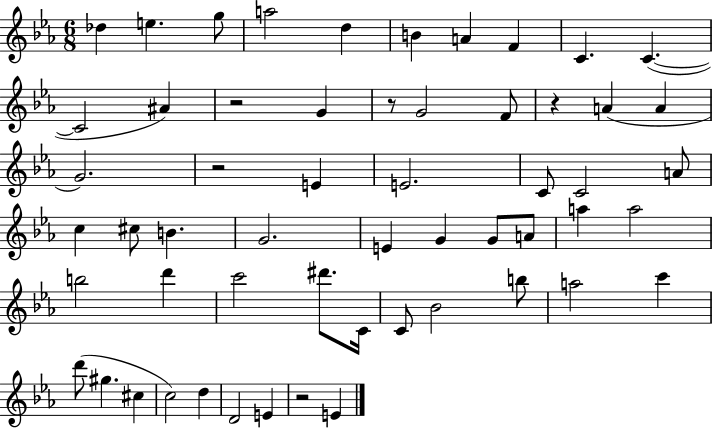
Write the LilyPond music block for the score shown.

{
  \clef treble
  \numericTimeSignature
  \time 6/8
  \key ees \major
  des''4 e''4. g''8 | a''2 d''4 | b'4 a'4 f'4 | c'4. c'4.~( | \break c'2 ais'4) | r2 g'4 | r8 g'2 f'8 | r4 a'4( a'4 | \break g'2.) | r2 e'4 | e'2. | c'8 c'2 a'8 | \break c''4 cis''8 b'4. | g'2. | e'4 g'4 g'8 a'8 | a''4 a''2 | \break b''2 d'''4 | c'''2 dis'''8. c'16 | c'8 bes'2 b''8 | a''2 c'''4 | \break d'''8( gis''4. cis''4 | c''2) d''4 | d'2 e'4 | r2 e'4 | \break \bar "|."
}